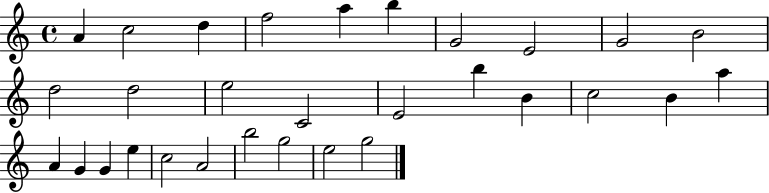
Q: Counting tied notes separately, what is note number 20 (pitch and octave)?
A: A5